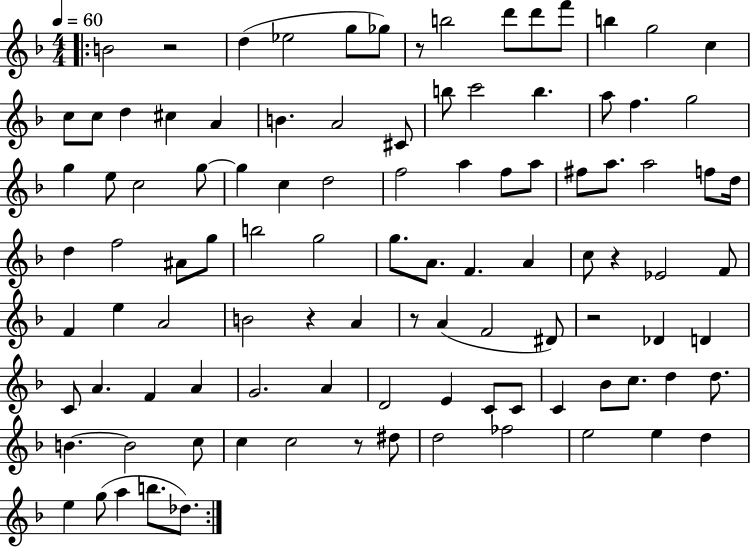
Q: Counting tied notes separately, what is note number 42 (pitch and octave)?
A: D5